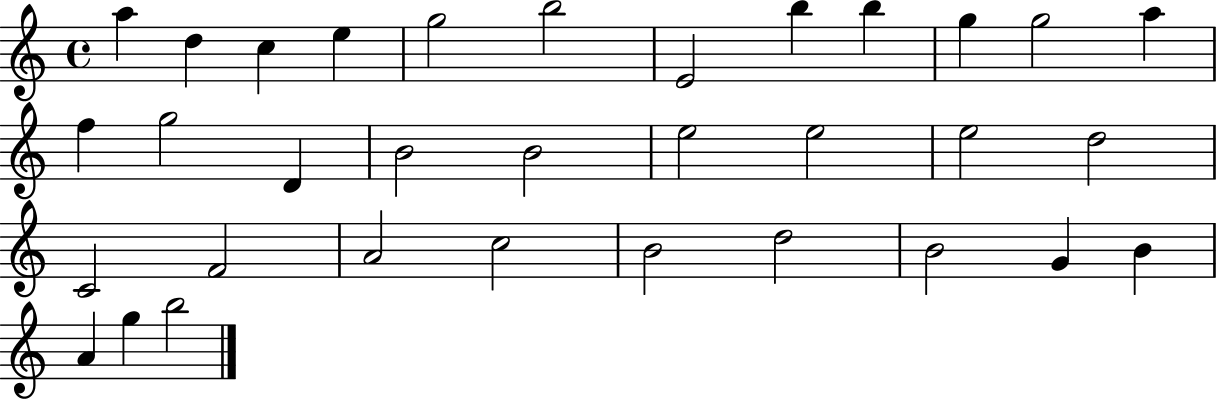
X:1
T:
M:C
L:1/8
K:C
a2 d2 c2 e2 | g4 b4 | E4 b2 b2 | g2 g4 a2 |
f2 g4 D2 | B4 B4 | e4 e4 | e4 d4 |
C4 F4 | A4 c4 | B4 d4 | B4 G2 B2 |
A2 g2 b4 |]